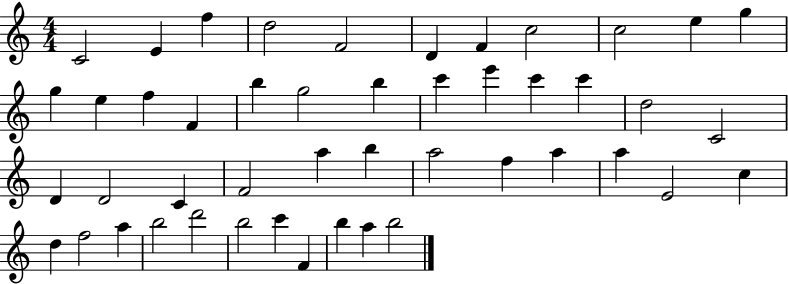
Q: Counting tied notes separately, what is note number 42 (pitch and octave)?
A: B5